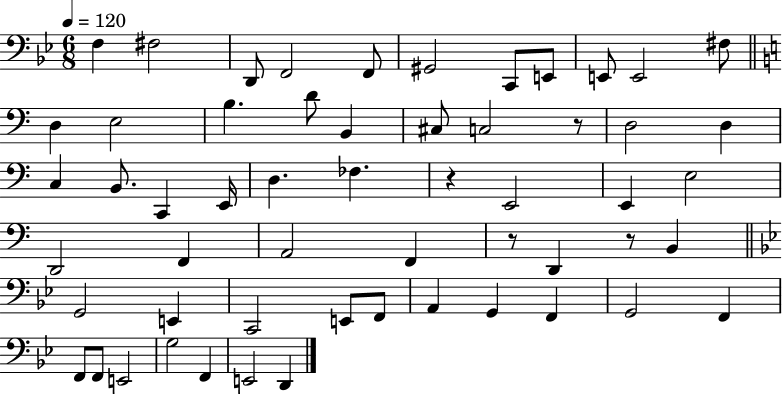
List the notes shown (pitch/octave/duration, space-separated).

F3/q F#3/h D2/e F2/h F2/e G#2/h C2/e E2/e E2/e E2/h F#3/e D3/q E3/h B3/q. D4/e B2/q C#3/e C3/h R/e D3/h D3/q C3/q B2/e. C2/q E2/s D3/q. Fb3/q. R/q E2/h E2/q E3/h D2/h F2/q A2/h F2/q R/e D2/q R/e B2/q G2/h E2/q C2/h E2/e F2/e A2/q G2/q F2/q G2/h F2/q F2/e F2/e E2/h G3/h F2/q E2/h D2/q